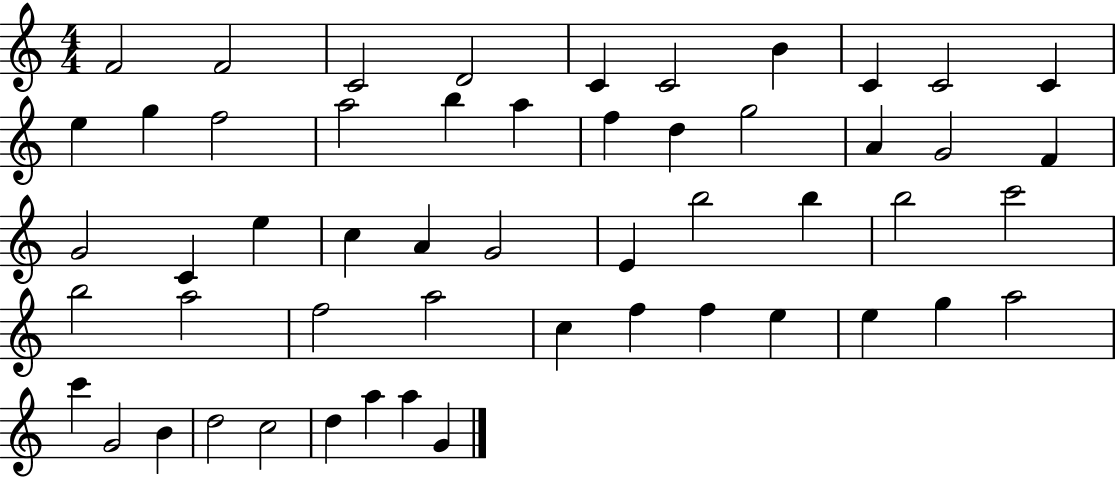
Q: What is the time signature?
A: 4/4